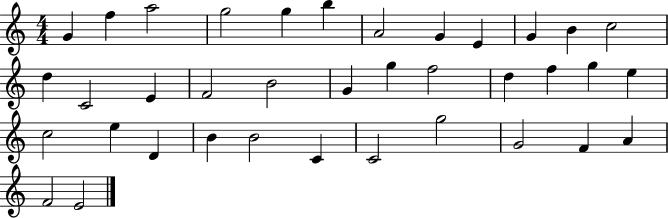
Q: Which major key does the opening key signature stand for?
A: C major